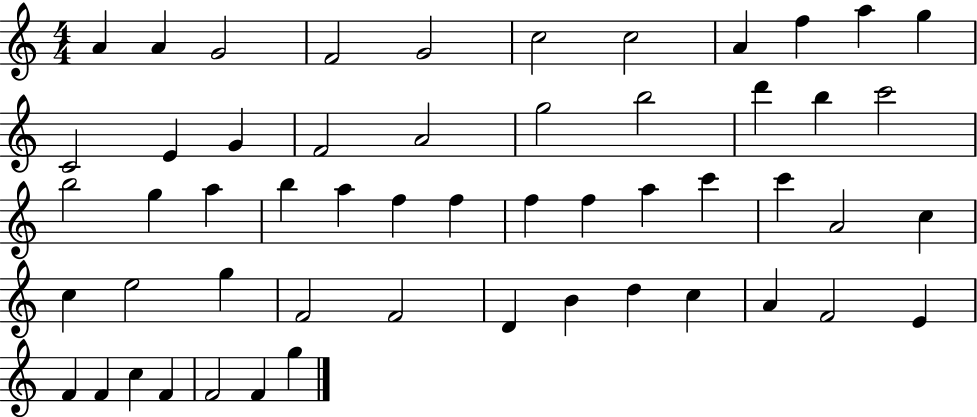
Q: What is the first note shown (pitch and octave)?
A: A4